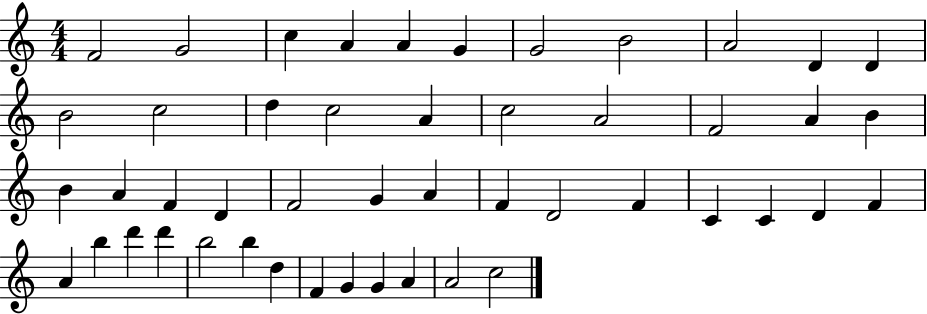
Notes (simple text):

F4/h G4/h C5/q A4/q A4/q G4/q G4/h B4/h A4/h D4/q D4/q B4/h C5/h D5/q C5/h A4/q C5/h A4/h F4/h A4/q B4/q B4/q A4/q F4/q D4/q F4/h G4/q A4/q F4/q D4/h F4/q C4/q C4/q D4/q F4/q A4/q B5/q D6/q D6/q B5/h B5/q D5/q F4/q G4/q G4/q A4/q A4/h C5/h